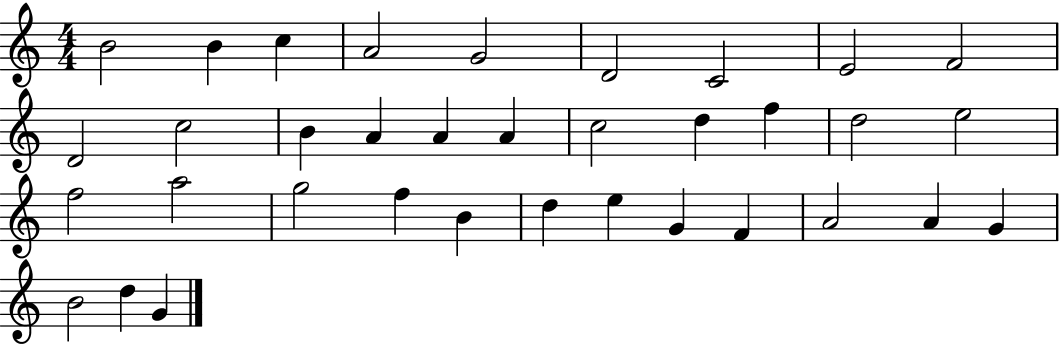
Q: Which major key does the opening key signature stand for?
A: C major